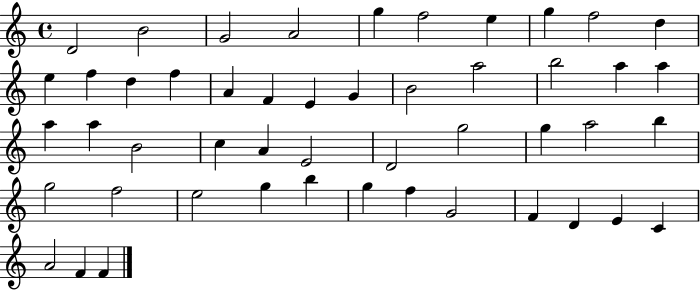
{
  \clef treble
  \time 4/4
  \defaultTimeSignature
  \key c \major
  d'2 b'2 | g'2 a'2 | g''4 f''2 e''4 | g''4 f''2 d''4 | \break e''4 f''4 d''4 f''4 | a'4 f'4 e'4 g'4 | b'2 a''2 | b''2 a''4 a''4 | \break a''4 a''4 b'2 | c''4 a'4 e'2 | d'2 g''2 | g''4 a''2 b''4 | \break g''2 f''2 | e''2 g''4 b''4 | g''4 f''4 g'2 | f'4 d'4 e'4 c'4 | \break a'2 f'4 f'4 | \bar "|."
}